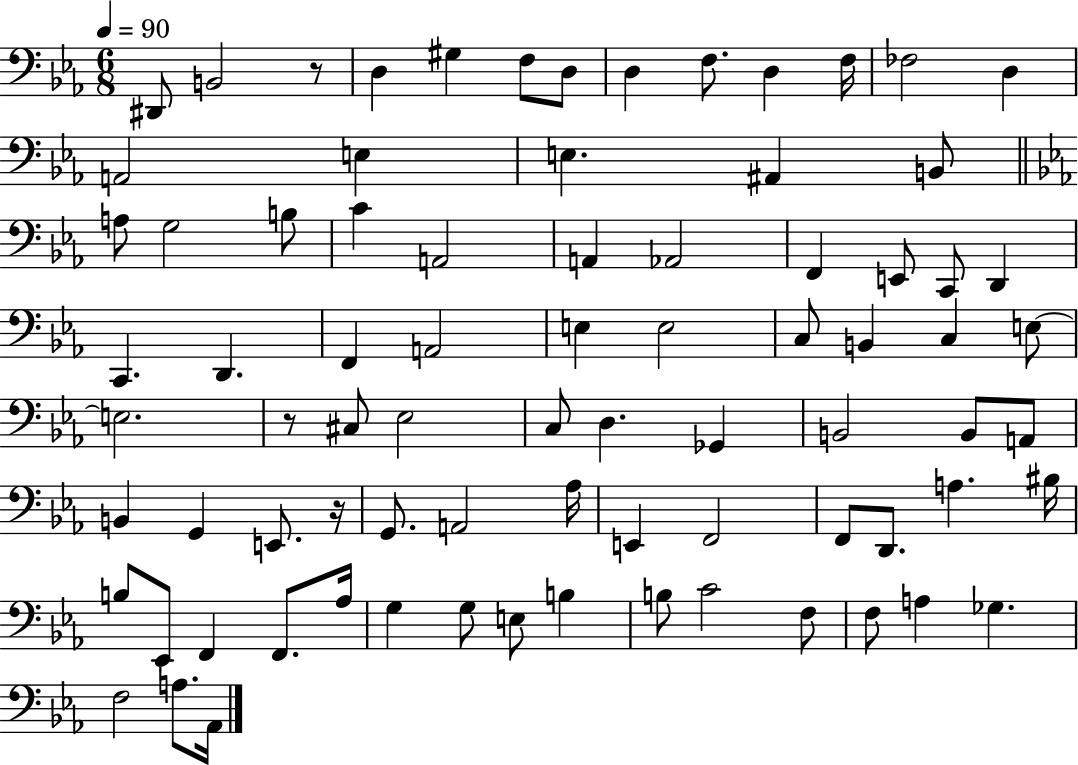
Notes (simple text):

D#2/e B2/h R/e D3/q G#3/q F3/e D3/e D3/q F3/e. D3/q F3/s Fb3/h D3/q A2/h E3/q E3/q. A#2/q B2/e A3/e G3/h B3/e C4/q A2/h A2/q Ab2/h F2/q E2/e C2/e D2/q C2/q. D2/q. F2/q A2/h E3/q E3/h C3/e B2/q C3/q E3/e E3/h. R/e C#3/e Eb3/h C3/e D3/q. Gb2/q B2/h B2/e A2/e B2/q G2/q E2/e. R/s G2/e. A2/h Ab3/s E2/q F2/h F2/e D2/e. A3/q. B#3/s B3/e Eb2/e F2/q F2/e. Ab3/s G3/q G3/e E3/e B3/q B3/e C4/h F3/e F3/e A3/q Gb3/q. F3/h A3/e. Ab2/s